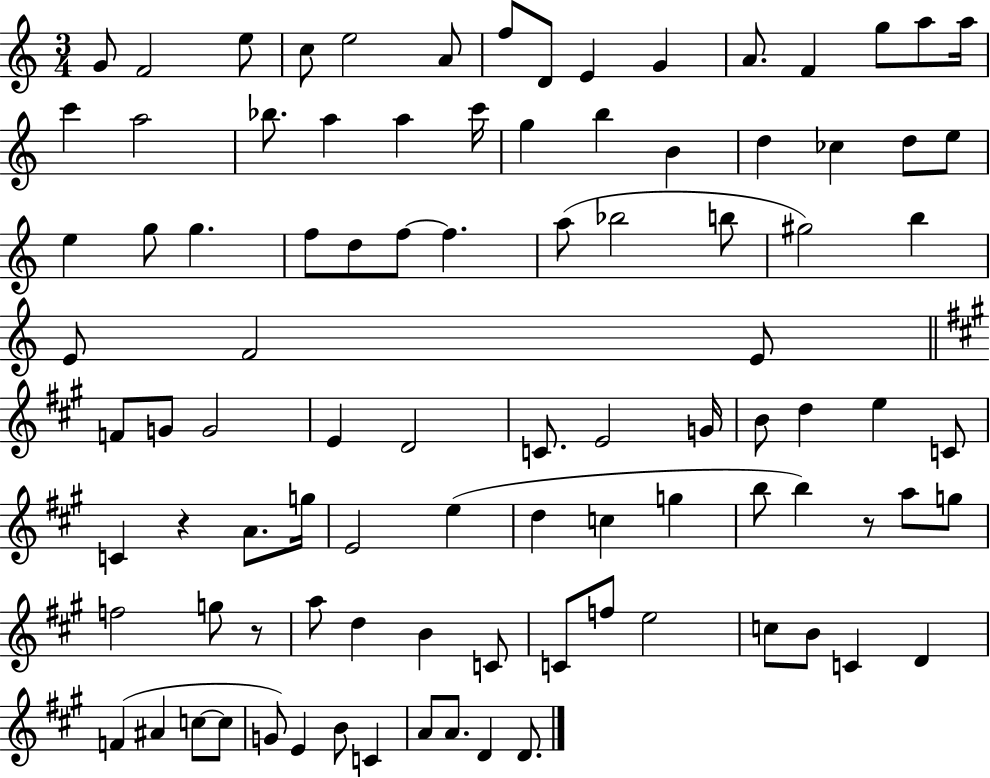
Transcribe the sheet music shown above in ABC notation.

X:1
T:
M:3/4
L:1/8
K:C
G F4 e | c e4 A | f D E2 G2 | A3/2 F2 g a a/2 |
c'2 a4 | _b3/2 a2 a2 c'/2 | g2 b2 B2 | d2 _c2 d e |
e2 g g3 | f d f- f3 | (a _b4 =b | ^g4) b2 |
E F4 E ||
K:A
=F =G =G4 | E2 D4 | =C3/2 E4 =G/2 | B d2 e2 =C |
=C2 z2 A3/2 =g/2 | E4 (e2 | d2 =c2 =g2 | b b2) z a =g |
=f4 =g z | a d2 B2 =C | =C =f e4 | =c B =C2 D2 |
(=F2 ^A2 =c- =c | =G) E2 B =C2 | A A3/2 D2 D3/2 |]